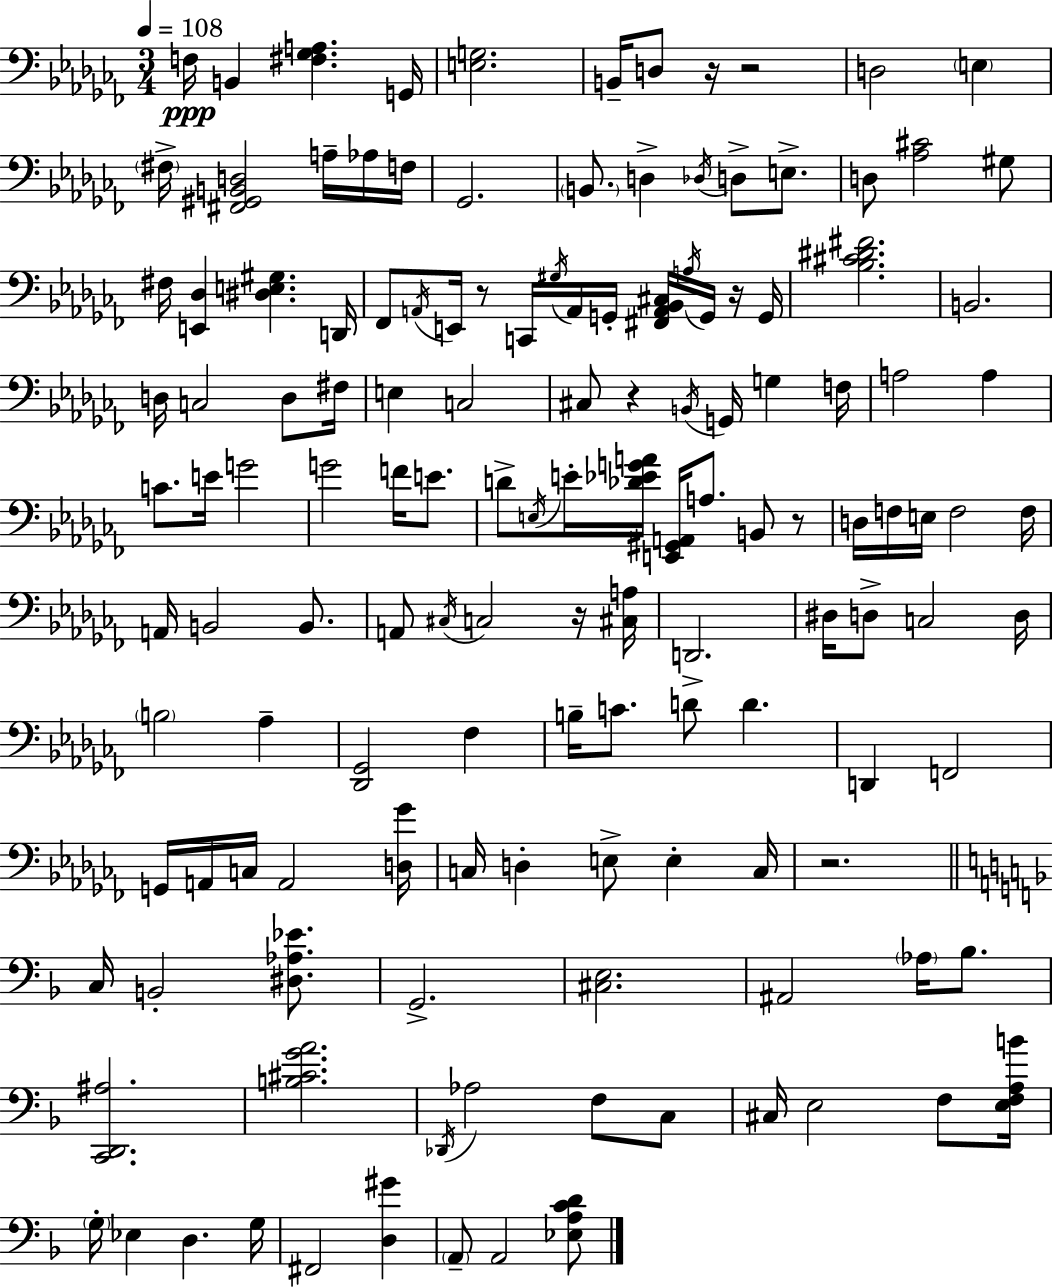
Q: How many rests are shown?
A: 8